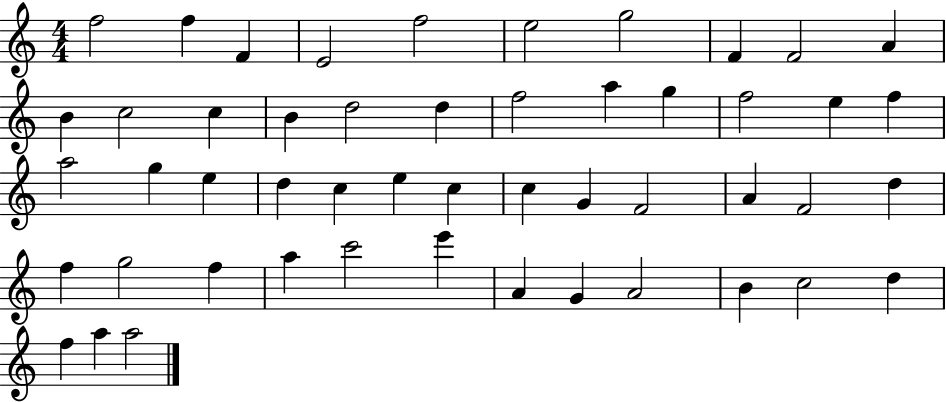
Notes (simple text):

F5/h F5/q F4/q E4/h F5/h E5/h G5/h F4/q F4/h A4/q B4/q C5/h C5/q B4/q D5/h D5/q F5/h A5/q G5/q F5/h E5/q F5/q A5/h G5/q E5/q D5/q C5/q E5/q C5/q C5/q G4/q F4/h A4/q F4/h D5/q F5/q G5/h F5/q A5/q C6/h E6/q A4/q G4/q A4/h B4/q C5/h D5/q F5/q A5/q A5/h